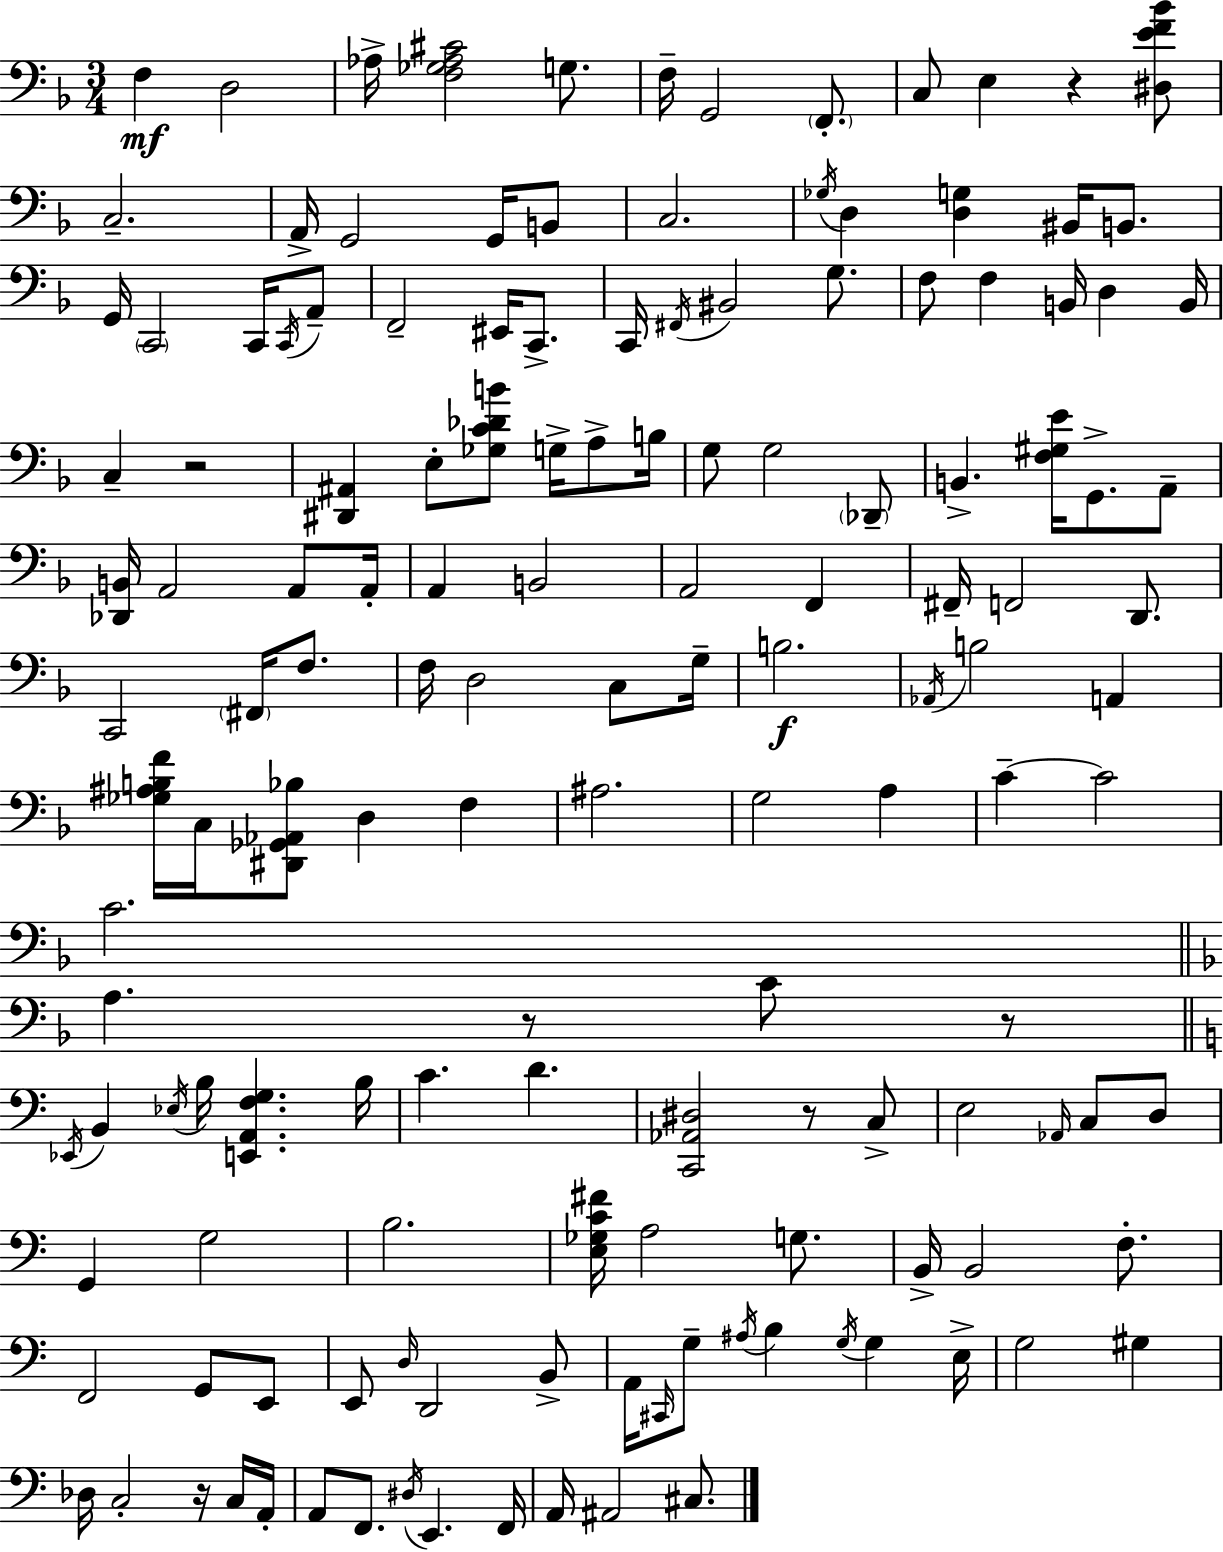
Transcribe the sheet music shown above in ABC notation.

X:1
T:
M:3/4
L:1/8
K:F clef=bass
!mf!F,2 D,4 | !accent!_A,/2 [F,_G,_A,^C]4 =G,3/2 | !tenuto!F,/2 G,,4 .F,,3/2 | C, E,2 z2 [^D,EFB] |
!tenuto!C,6 | !accent!A,,/2 G,,4 G,,/2 =B,, | C,6 | {/_G,/2} D,2 [D,=G,]2 ^B,,/2 =B,,3/2 |
G,,/2 C,,4 C,,/2 {/C,,/2} !tenuto!A,, | !tenuto!F,,4 ^E,,/2 !accent!C,,3/2 | C,,/2 {/^F,,/2} ^B,,4 G,3/2 | F, F,2 =B,,/2 D,2 =B,,/2 |
!tenuto!C,2 z4 | [^D,,^A,,]2 .E, [_G,C_D=B] !accent!=G,/2 !accent!=A, =B,/2 | G, G,4 !tenuto!_D,, | !accent!=B,,3 [F,^G,E]/2 !accent!=G,,3/2 !tenuto!A,, |
[_D,,=B,,]/2 A,,4 A,, .A,,/2 | A,,2 =B,,4 | A,,4 F,,2 | !tenuto!^F,,/2 =F,,4 D,,3/2 |
C,,4 ^F,,/2 =F,3/2 | F,/2 D,4 C, !tenuto!G,/2 | !f!=B,6 | {/_A,,/2} =B,4 =A,,2 |
[_G,^A,=B,F]/2 C,/2 [^D,,_G,,_A,,_B,] =D,2 F,2 | ^A,6 | G,4 A,2 | !tenuto!C2- C4 |
C6 ||
K:Dm clef=bass
A,3 z C z ||
K:C clef=bass
{/_E,,/2} B,,2 {/_E,/2} B,/2 [=E,,A,,F,G,]3 B,/2 | C3 D3 | [C,,_A,,^D,]4 z !accent!C, | E,4 {_A,,/2} C, D, |
G,,2 G,4 | B,6 | [E,_G,C^F]/2 A,4 =G,3/2 | !accent!B,,/2 B,,4 .F,3/2 |
F,,4 G,, E,, | E,, {D,/2} D,,4 !accent!B,, | A,,/2 {^C,,/2} !tenuto!G, {/^A,/2} B,2 {/G,/2} G,2 !accent!E,/2 | G,4 ^G,2 |
_D,/2 .C,4 z/2 C,/2 .A,,/2 | A,, F,,3/2 {/^D,/2} E,,3 F,,/2 | A,,/2 ^A,,4 ^C,3/2 |]